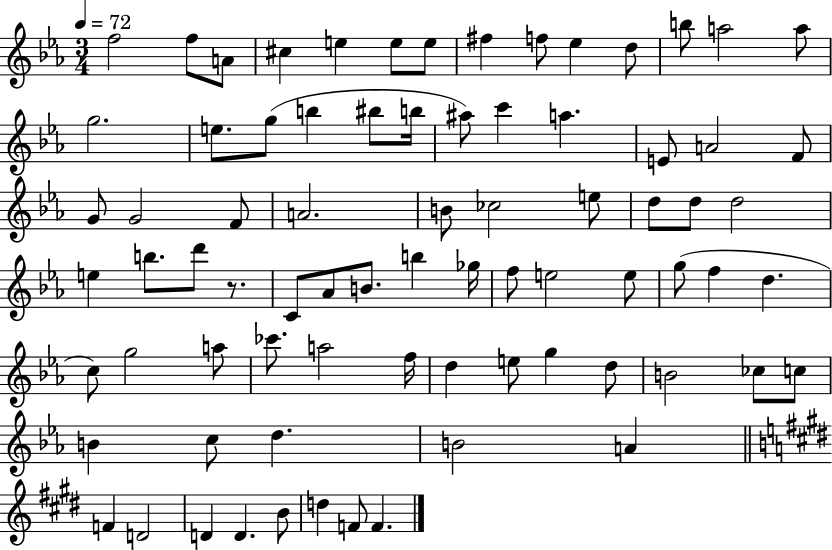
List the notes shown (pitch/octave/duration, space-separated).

F5/h F5/e A4/e C#5/q E5/q E5/e E5/e F#5/q F5/e Eb5/q D5/e B5/e A5/h A5/e G5/h. E5/e. G5/e B5/q B#5/e B5/s A#5/e C6/q A5/q. E4/e A4/h F4/e G4/e G4/h F4/e A4/h. B4/e Cb5/h E5/e D5/e D5/e D5/h E5/q B5/e. D6/e R/e. C4/e Ab4/e B4/e. B5/q Gb5/s F5/e E5/h E5/e G5/e F5/q D5/q. C5/e G5/h A5/e Cb6/e. A5/h F5/s D5/q E5/e G5/q D5/e B4/h Cb5/e C5/e B4/q C5/e D5/q. B4/h A4/q F4/q D4/h D4/q D4/q. B4/e D5/q F4/e F4/q.